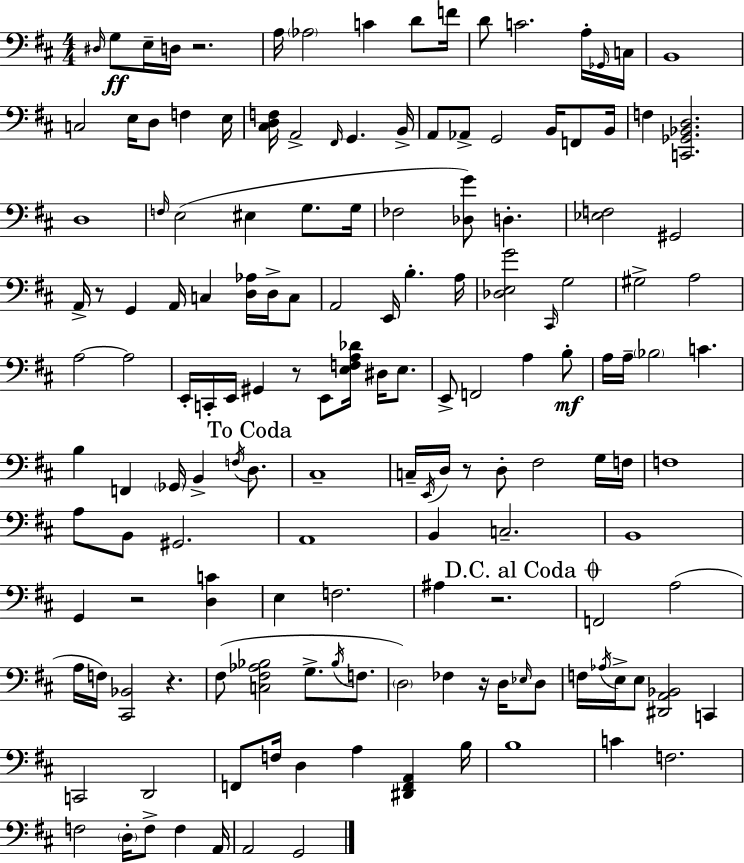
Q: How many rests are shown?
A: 8